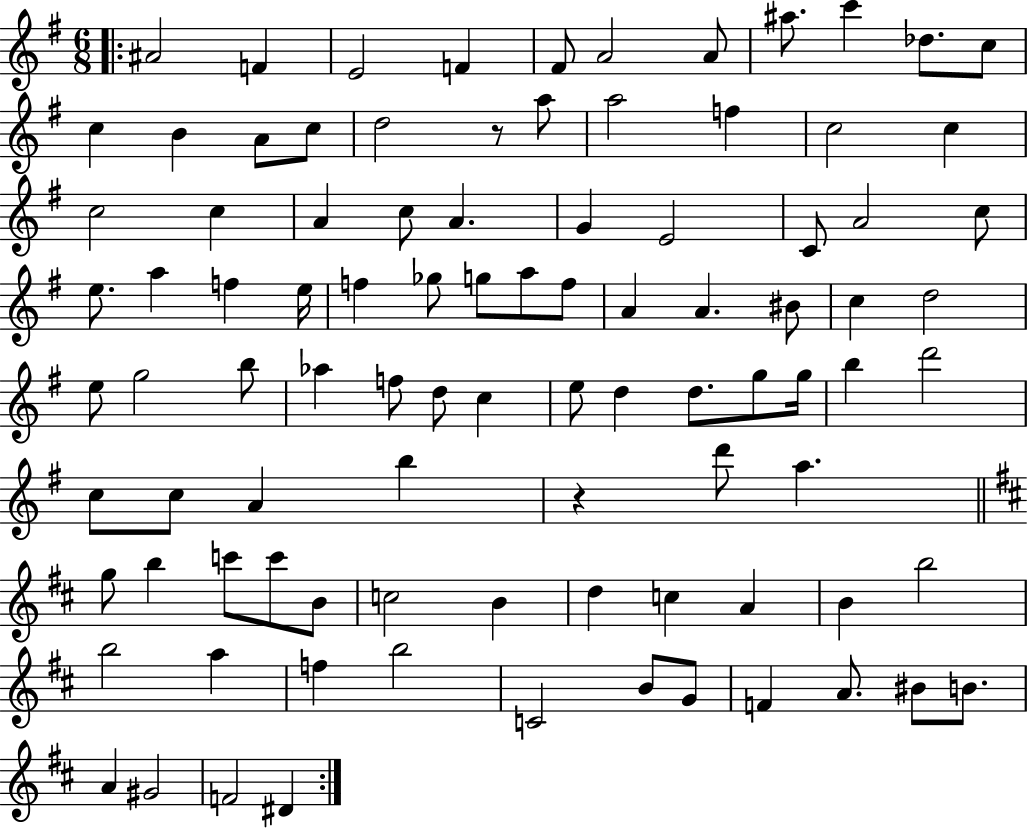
{
  \clef treble
  \numericTimeSignature
  \time 6/8
  \key g \major
  \repeat volta 2 { \bar ".|:" ais'2 f'4 | e'2 f'4 | fis'8 a'2 a'8 | ais''8. c'''4 des''8. c''8 | \break c''4 b'4 a'8 c''8 | d''2 r8 a''8 | a''2 f''4 | c''2 c''4 | \break c''2 c''4 | a'4 c''8 a'4. | g'4 e'2 | c'8 a'2 c''8 | \break e''8. a''4 f''4 e''16 | f''4 ges''8 g''8 a''8 f''8 | a'4 a'4. bis'8 | c''4 d''2 | \break e''8 g''2 b''8 | aes''4 f''8 d''8 c''4 | e''8 d''4 d''8. g''8 g''16 | b''4 d'''2 | \break c''8 c''8 a'4 b''4 | r4 d'''8 a''4. | \bar "||" \break \key d \major g''8 b''4 c'''8 c'''8 b'8 | c''2 b'4 | d''4 c''4 a'4 | b'4 b''2 | \break b''2 a''4 | f''4 b''2 | c'2 b'8 g'8 | f'4 a'8. bis'8 b'8. | \break a'4 gis'2 | f'2 dis'4 | }
}